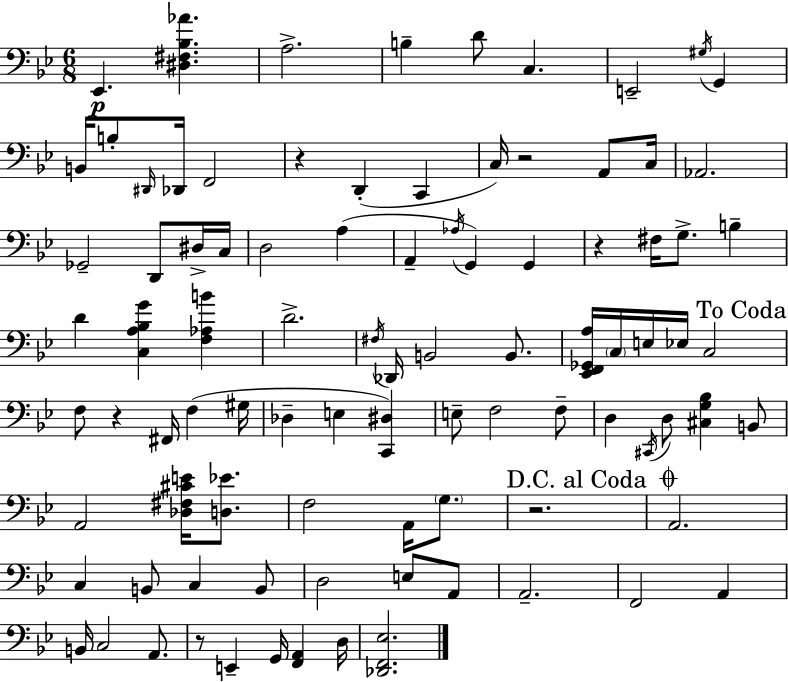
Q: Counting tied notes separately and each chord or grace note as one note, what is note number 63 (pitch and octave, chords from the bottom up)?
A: [Db3,F#3,C#4,E4]